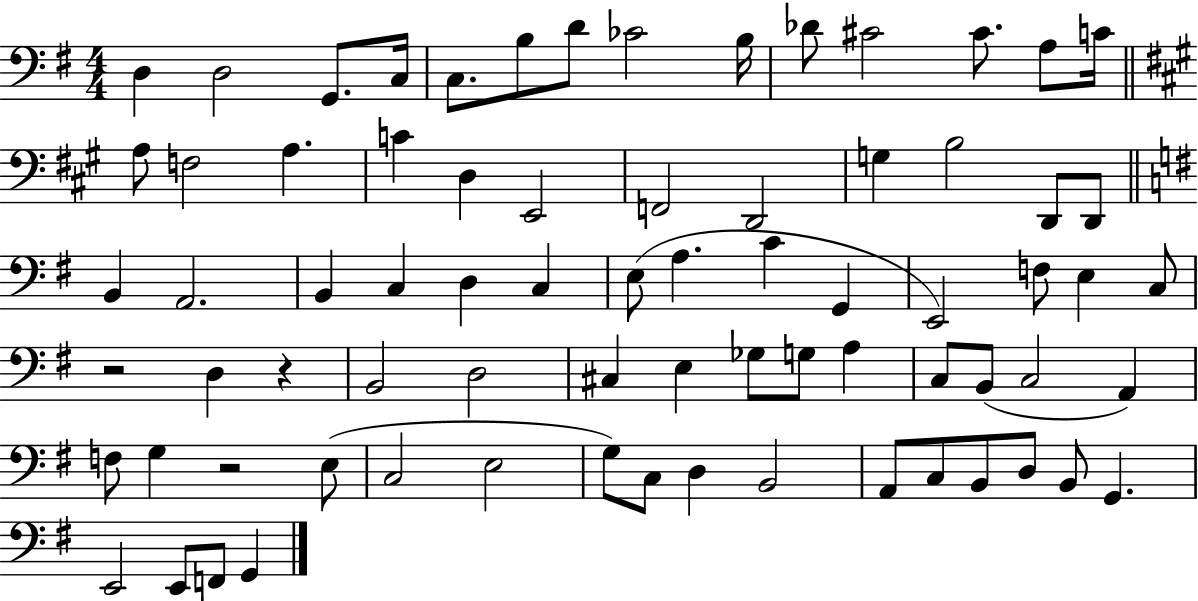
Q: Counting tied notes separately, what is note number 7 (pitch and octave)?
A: D4